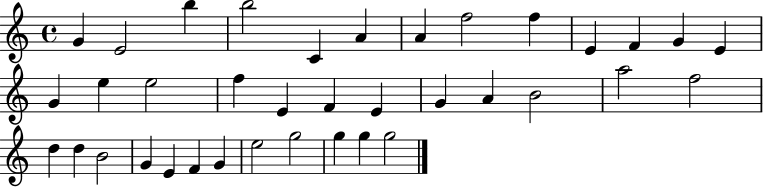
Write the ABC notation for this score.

X:1
T:
M:C
L:1/8
K:C
G2 E4 b2 | b4 C2 A2 | A2 f4 f2 | E2 F2 G2 E2 |
G2 e2 e4 | f2 E2 F2 E2 | G2 A2 B4 | a4 f4 |
d2 d2 B4 | G2 E2 F2 G2 | e4 g4 | g2 g2 g4 |]